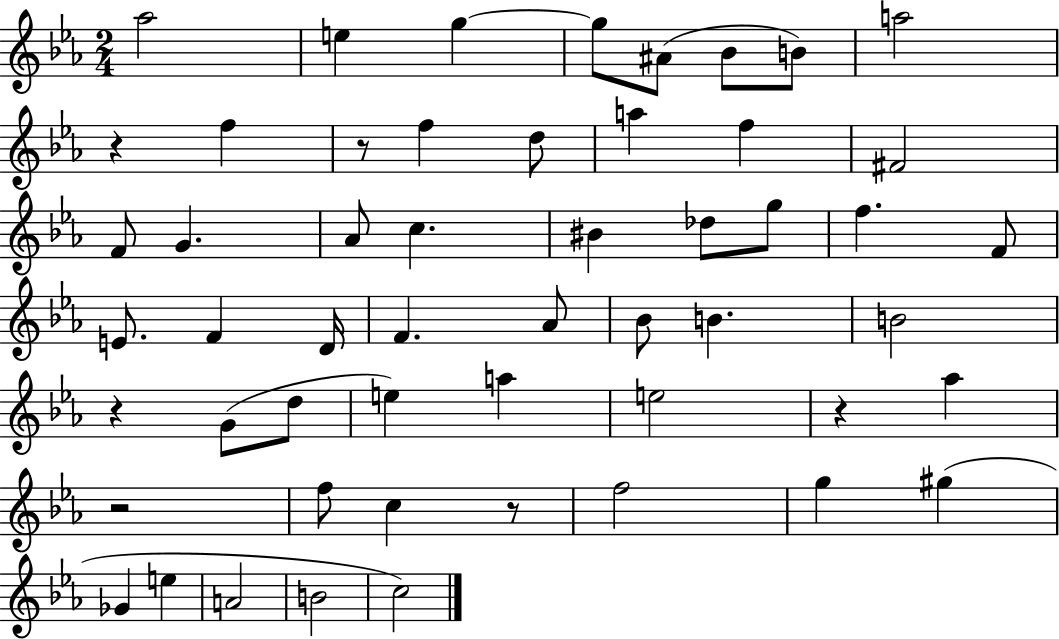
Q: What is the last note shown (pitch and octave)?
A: C5